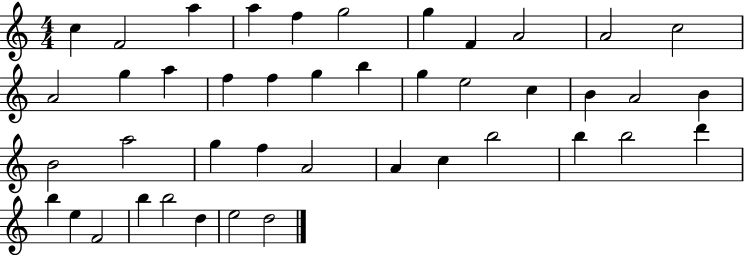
C5/q F4/h A5/q A5/q F5/q G5/h G5/q F4/q A4/h A4/h C5/h A4/h G5/q A5/q F5/q F5/q G5/q B5/q G5/q E5/h C5/q B4/q A4/h B4/q B4/h A5/h G5/q F5/q A4/h A4/q C5/q B5/h B5/q B5/h D6/q B5/q E5/q F4/h B5/q B5/h D5/q E5/h D5/h